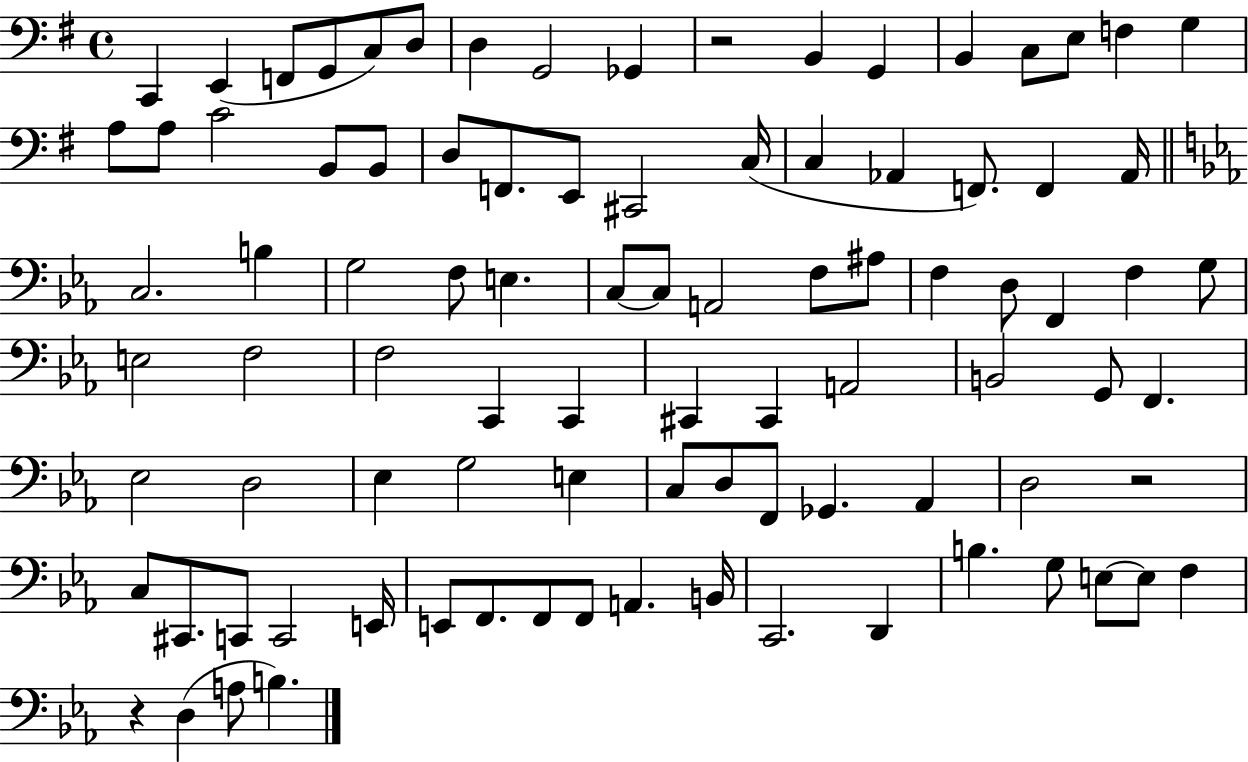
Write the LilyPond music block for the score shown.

{
  \clef bass
  \time 4/4
  \defaultTimeSignature
  \key g \major
  c,4 e,4( f,8 g,8 c8) d8 | d4 g,2 ges,4 | r2 b,4 g,4 | b,4 c8 e8 f4 g4 | \break a8 a8 c'2 b,8 b,8 | d8 f,8. e,8 cis,2 c16( | c4 aes,4 f,8.) f,4 aes,16 | \bar "||" \break \key ees \major c2. b4 | g2 f8 e4. | c8~ c8 a,2 f8 ais8 | f4 d8 f,4 f4 g8 | \break e2 f2 | f2 c,4 c,4 | cis,4 cis,4 a,2 | b,2 g,8 f,4. | \break ees2 d2 | ees4 g2 e4 | c8 d8 f,8 ges,4. aes,4 | d2 r2 | \break c8 cis,8. c,8 c,2 e,16 | e,8 f,8. f,8 f,8 a,4. b,16 | c,2. d,4 | b4. g8 e8~ e8 f4 | \break r4 d4( a8 b4.) | \bar "|."
}